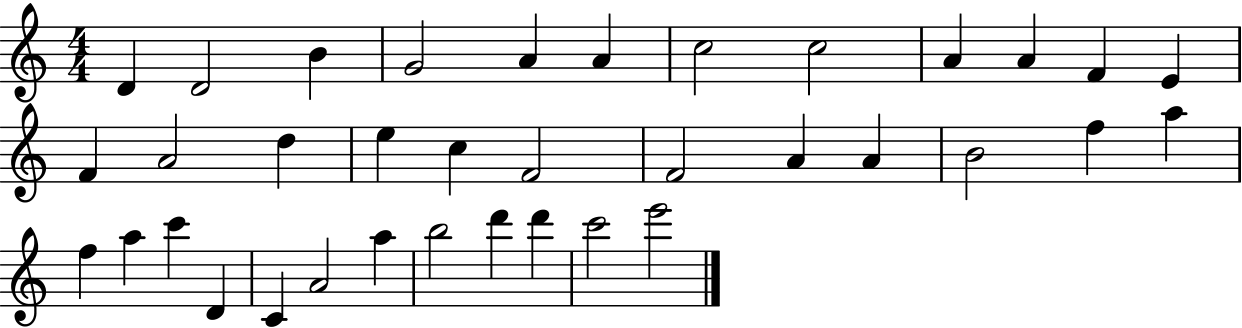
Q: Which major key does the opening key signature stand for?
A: C major